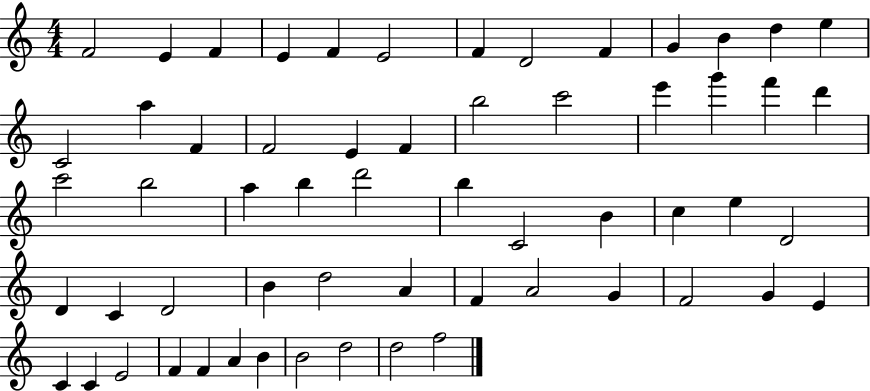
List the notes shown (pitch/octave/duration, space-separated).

F4/h E4/q F4/q E4/q F4/q E4/h F4/q D4/h F4/q G4/q B4/q D5/q E5/q C4/h A5/q F4/q F4/h E4/q F4/q B5/h C6/h E6/q G6/q F6/q D6/q C6/h B5/h A5/q B5/q D6/h B5/q C4/h B4/q C5/q E5/q D4/h D4/q C4/q D4/h B4/q D5/h A4/q F4/q A4/h G4/q F4/h G4/q E4/q C4/q C4/q E4/h F4/q F4/q A4/q B4/q B4/h D5/h D5/h F5/h